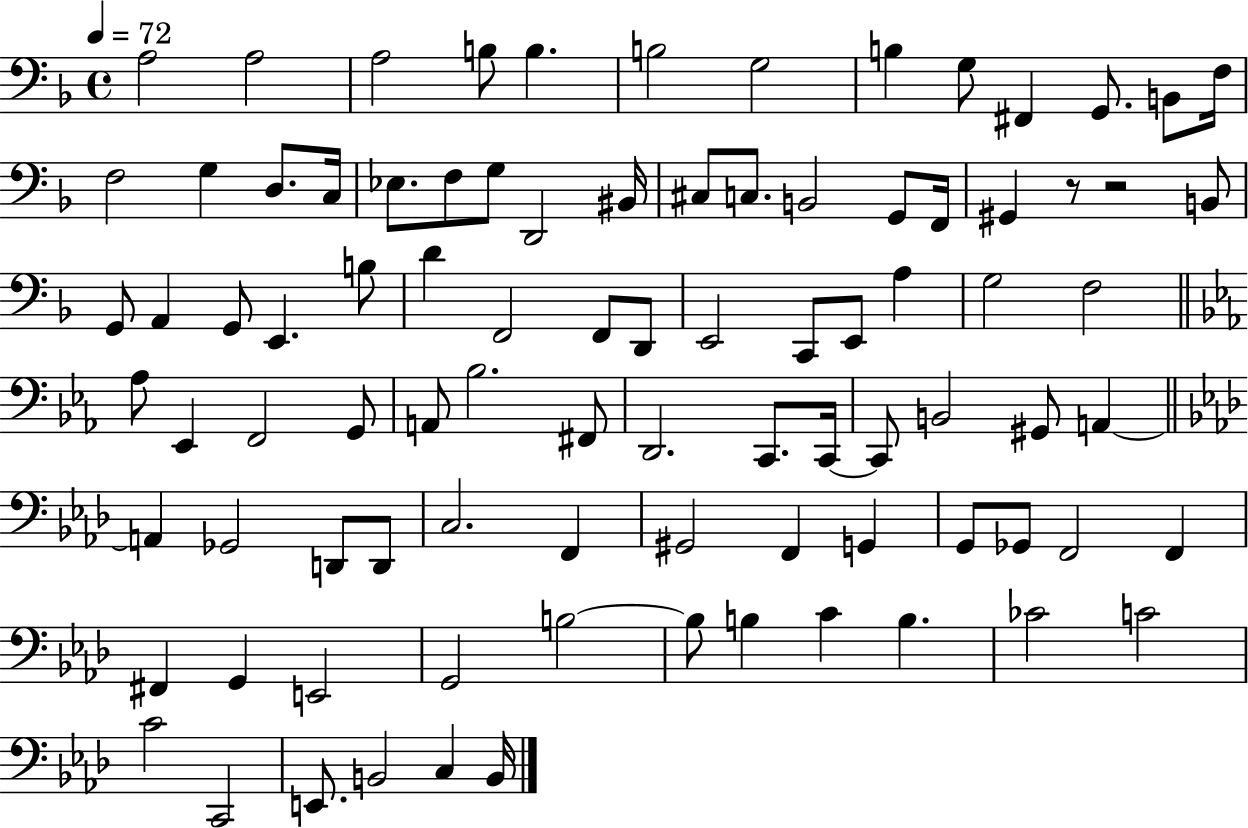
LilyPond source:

{
  \clef bass
  \time 4/4
  \defaultTimeSignature
  \key f \major
  \tempo 4 = 72
  a2 a2 | a2 b8 b4. | b2 g2 | b4 g8 fis,4 g,8. b,8 f16 | \break f2 g4 d8. c16 | ees8. f8 g8 d,2 bis,16 | cis8 c8. b,2 g,8 f,16 | gis,4 r8 r2 b,8 | \break g,8 a,4 g,8 e,4. b8 | d'4 f,2 f,8 d,8 | e,2 c,8 e,8 a4 | g2 f2 | \break \bar "||" \break \key c \minor aes8 ees,4 f,2 g,8 | a,8 bes2. fis,8 | d,2. c,8. c,16~ | c,8 b,2 gis,8 a,4~ | \break \bar "||" \break \key aes \major a,4 ges,2 d,8 d,8 | c2. f,4 | gis,2 f,4 g,4 | g,8 ges,8 f,2 f,4 | \break fis,4 g,4 e,2 | g,2 b2~ | b8 b4 c'4 b4. | ces'2 c'2 | \break c'2 c,2 | e,8. b,2 c4 b,16 | \bar "|."
}